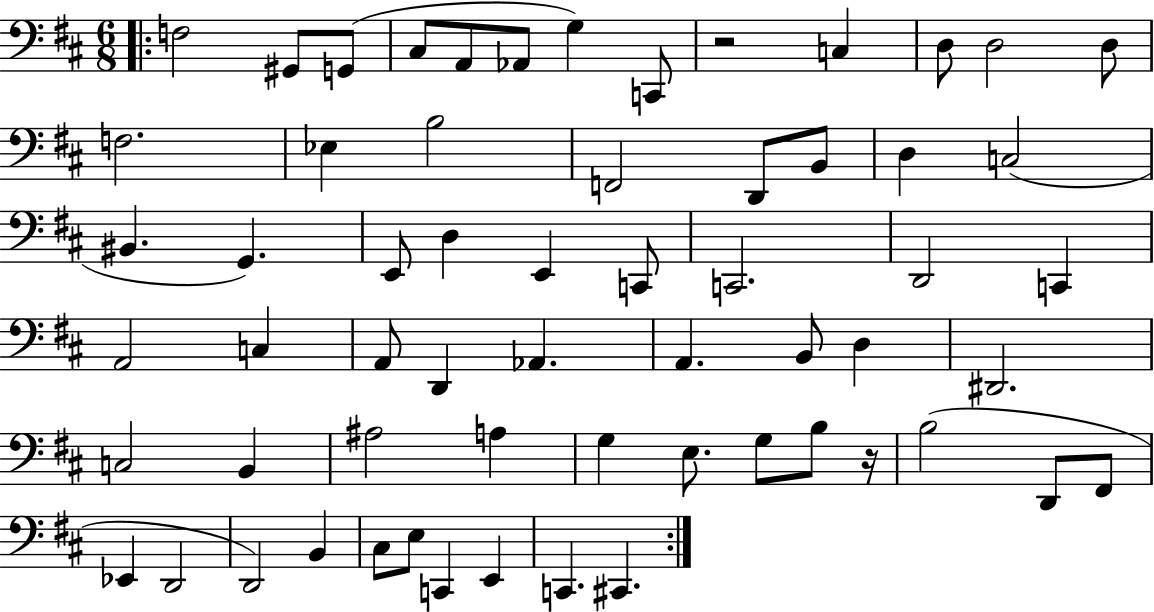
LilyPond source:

{
  \clef bass
  \numericTimeSignature
  \time 6/8
  \key d \major
  \repeat volta 2 { \bar ".|:" f2 gis,8 g,8( | cis8 a,8 aes,8 g4) c,8 | r2 c4 | d8 d2 d8 | \break f2. | ees4 b2 | f,2 d,8 b,8 | d4 c2( | \break bis,4. g,4.) | e,8 d4 e,4 c,8 | c,2. | d,2 c,4 | \break a,2 c4 | a,8 d,4 aes,4. | a,4. b,8 d4 | dis,2. | \break c2 b,4 | ais2 a4 | g4 e8. g8 b8 r16 | b2( d,8 fis,8 | \break ees,4 d,2 | d,2) b,4 | cis8 e8 c,4 e,4 | c,4. cis,4. | \break }
}